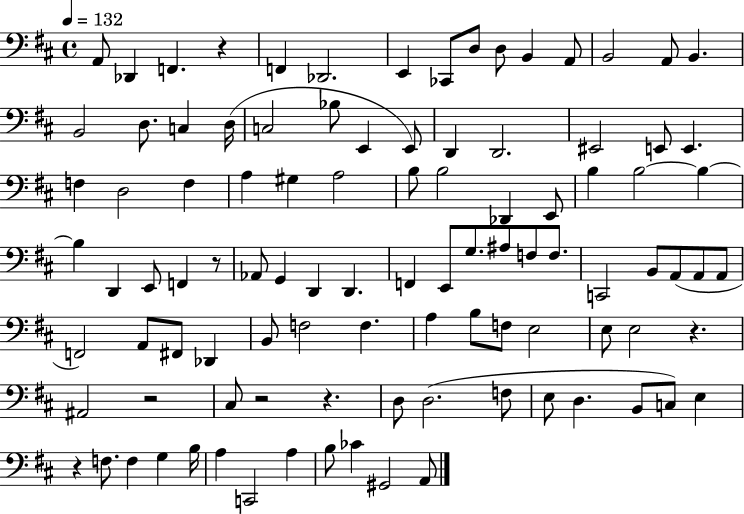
{
  \clef bass
  \time 4/4
  \defaultTimeSignature
  \key d \major
  \tempo 4 = 132
  a,8 des,4 f,4. r4 | f,4 des,2. | e,4 ces,8 d8 d8 b,4 a,8 | b,2 a,8 b,4. | \break b,2 d8. c4 d16( | c2 bes8 e,4 e,8) | d,4 d,2. | eis,2 e,8 e,4. | \break f4 d2 f4 | a4 gis4 a2 | b8 b2 des,4 e,8 | b4 b2~ b4~ | \break b4 d,4 e,8 f,4 r8 | aes,8 g,4 d,4 d,4. | f,4 e,8 g8. ais8 f8 f8. | c,2 b,8 a,8( a,8 a,8 | \break f,2) a,8 fis,8 des,4 | b,8 f2 f4. | a4 b8 f8 e2 | e8 e2 r4. | \break ais,2 r2 | cis8 r2 r4. | d8 d2.( f8 | e8 d4. b,8 c8) e4 | \break r4 f8. f4 g4 b16 | a4 c,2 a4 | b8 ces'4 gis,2 a,8 | \bar "|."
}